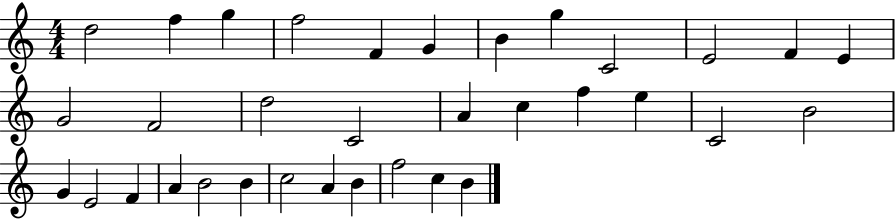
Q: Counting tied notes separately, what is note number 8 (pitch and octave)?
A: G5